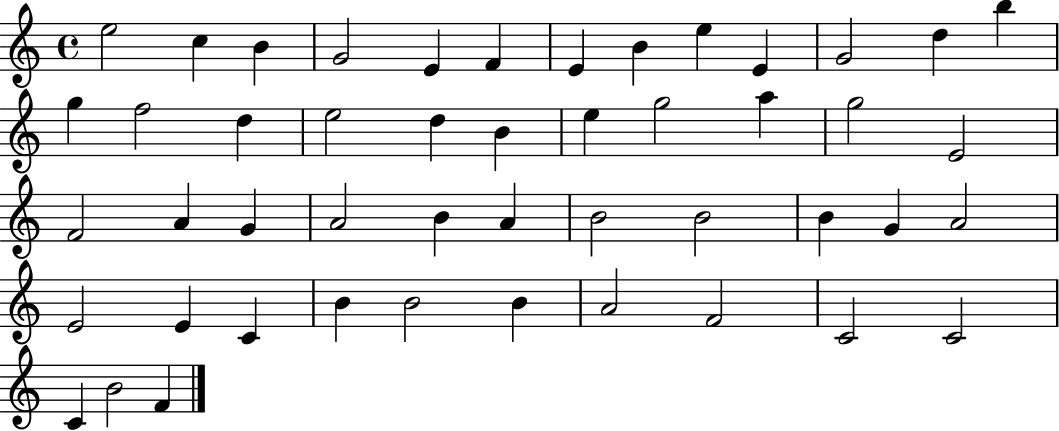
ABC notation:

X:1
T:
M:C
L:1/8
K:C
e4 c2 B2 | G4 E2 F2 | E2 B2 e2 E2 | G4 d2 b2 |
g2 f4 d2 | e4 d2 B2 | e2 g4 a2 | g4 E4 |
F4 A2 G2 | A4 B2 A2 | B4 B4 | B2 G2 A4 |
E4 E2 C2 | B2 B4 B2 | A4 F4 | C4 C4 |
C2 B4 F2 |]